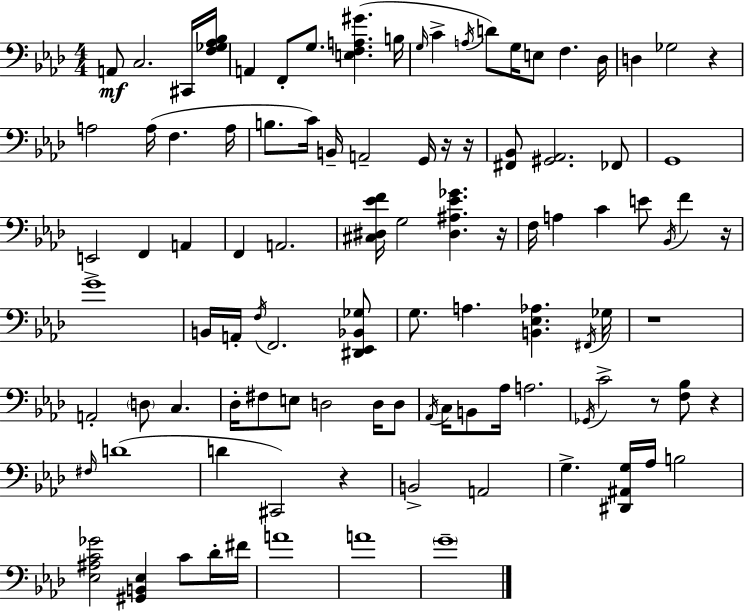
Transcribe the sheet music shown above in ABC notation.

X:1
T:
M:4/4
L:1/8
K:Fm clef=bass
!mf!=A,, C,6 ^C,,/2 [F,_G,_A,B,]/2 | =A,,2 .F,, G,3/2 ([=E,F,=A,^G]3 =B,/2 | {G,/2} !accent!C2 {/=A,/2} =D) G,/2 =E, F,3 _D,/2 | =D,2 _G,4 z2 |
=A,4 (=A,/2 F,3 =A,/2 | =B,3/2 C/2) !tenuto!=B,,/2 !tenuto!=A,,4 G,,/2 z/2 z/2 | [^F,,B,,] [^G,,A,,]6 _F,, | G,,8 |
!accent!=E,,4 F,,2 =A,,2 | F,,2 =A,,6 | [^C,^D,EF]/2 G,4 [^D,^A,E_G]3 z/2 | F,/2 =A,2 C2 =E {/B,,/2} F2 z/2 |
G8 | =B,,/2 .=A,,/2 {/F,/2} F,,6 [^D,,E,,_B,,_G,] | G,3/2 =A,3 [=B,,E,_A,]3 {/^F,,/2} _G,/2 | z8 |
.=A,,4 =D, C,3 | .D,/2 ^F, =E, =D,4 =D,/2 =D, | {/A,,/2} C,/2 =B,, A,/2 =A,6 | {/_G,,/2} !accent!C4 z [F,B,] z2 |
{^F,/2} (=D8 | =D2 ^C,,4) z2 | !accent!=B,,4 =A,,4 | !accent!G,3 [^D,,^A,,G,]/2 _A,/2 =B,4 |
[E,^A,C_G]4 [^G,,=B,,E,]2 C .D/2 ^F/2 | =A8 | =A8 | !tenuto!G8 |]